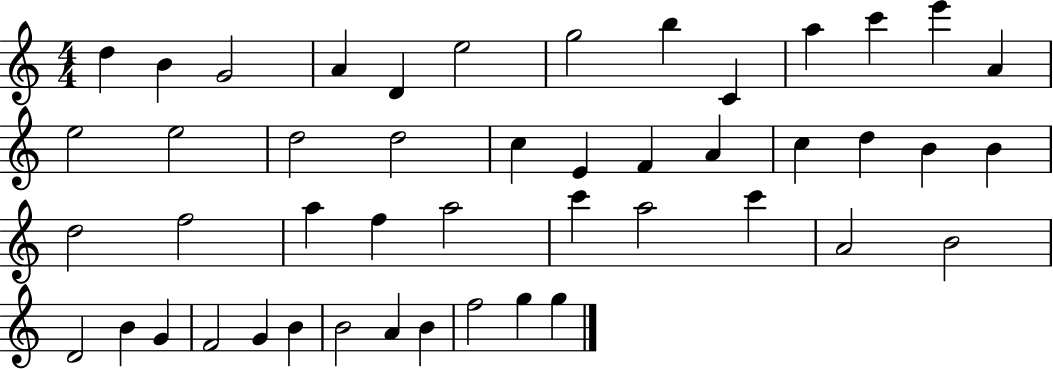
D5/q B4/q G4/h A4/q D4/q E5/h G5/h B5/q C4/q A5/q C6/q E6/q A4/q E5/h E5/h D5/h D5/h C5/q E4/q F4/q A4/q C5/q D5/q B4/q B4/q D5/h F5/h A5/q F5/q A5/h C6/q A5/h C6/q A4/h B4/h D4/h B4/q G4/q F4/h G4/q B4/q B4/h A4/q B4/q F5/h G5/q G5/q